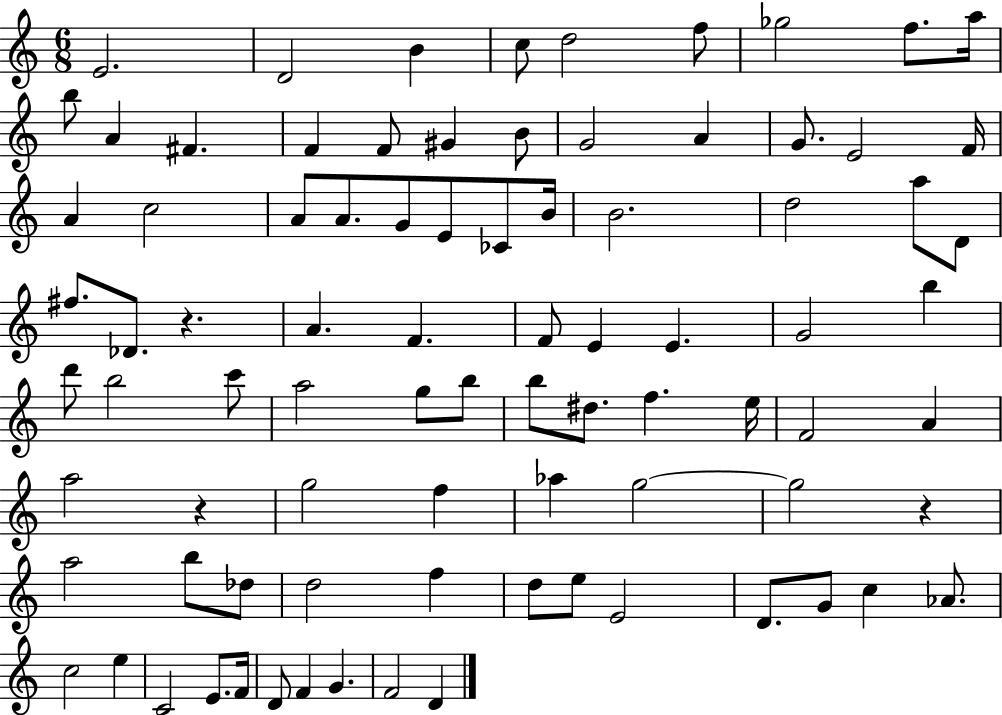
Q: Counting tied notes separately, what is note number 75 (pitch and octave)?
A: C4